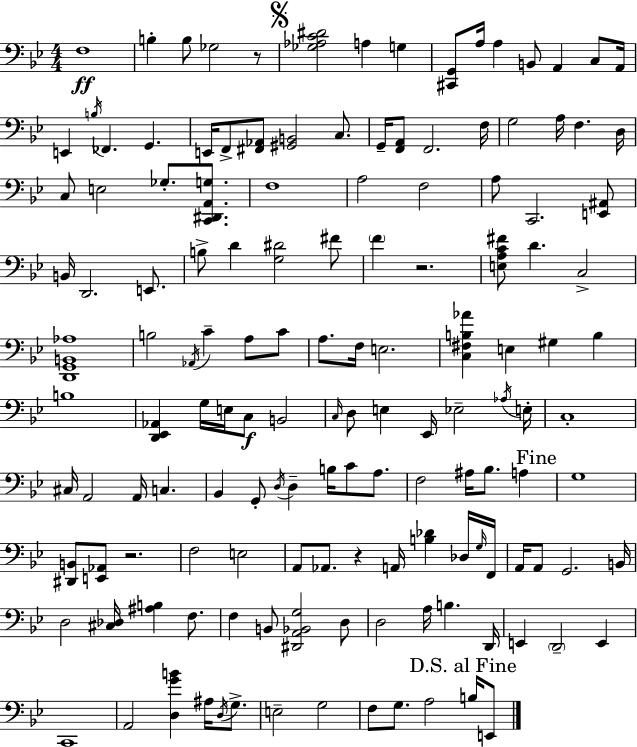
X:1
T:
M:4/4
L:1/8
K:Bb clef=bass
!ff!F,8 | .=B,2 =B, _G,4 z !segno!| [_G,_A,C^D]4 =A,2 =G,2 | [^C,,G,,] A,/2 A,2 =B,, A,,2 =C, A,,/2 |
=E,,2 {/=B,/2} _F,,3 G,,3 | =E,,/2 !accent!F,, [^F,,_A,,] [^G,,=B,,]4 C,3/2 | !tenuto!G,,/2 [F,,A,,] F,,6 F,/2 | G,4 A,/2 F,3 D,/2 |
C, =E,4 ._G,3/2 [C,,^D,,A,,=G,]3/2 | F,8 | A,4 F,4 | A, C,,6 [=E,,^A,,] |
=B,,/2 D,,6 =E,,3/2 | !accent!=B, D2 [G,^D]4 ^F | F2 z6 | [=E,A,C^F] D3 !accent!C,4 |
[D,,G,,=B,,_A,]8 | =B,4 {/_A,,/2} !tenuto!C2 =A, C | A,3/2 F,/2 =E,6 | [C,^F,=B,_A]2 =E,2 ^G,2 =B,2 |
=B,8 | [D,,E,,_A,,]2 G,/2 =E,/2 !f!C, =B,,4 | {C,/2} D, =E,2 _E,,/2 !tenuto!_E,4 {/_A,/2} .=E,/2 | .C,8 |
^C,/2 A,,4 A,,/2 =C,3 | B,,2 .G,, {/D,/2} !tenuto!D,2 =B,/2 C A,3/2 | F,4 ^A,/2 B,3/2 =A,2 "^Fine"| G,8 |
[^D,,=B,,] [=E,,_A,,] z6 | F,4 =E,4 | A,, _A,,3/2 z2 =A,,/2 [=B,_D]2 _D,/2 {G,/2} F,,/2 | A,,/2 A,, G,,6 =B,,/2 |
D,4 [^C,_D,]/2 [^A,=B,]2 F,3/2 | F,2 =B,, [^D,,A,,_B,,G,]4 =D, | D,4 A,/2 =B,3 D,,/2 | =E,,2 !tenuto!D,,4 =E,,2 |
C,,8 | A,,4 [D,G=B]2 ^A,/2 {/D,/2} !accent!G,3/2 | !tenuto!=E,4 G,4 | F, G,3/2 A,4 =B,/2 =E,, "^D.S. al Fine"|]